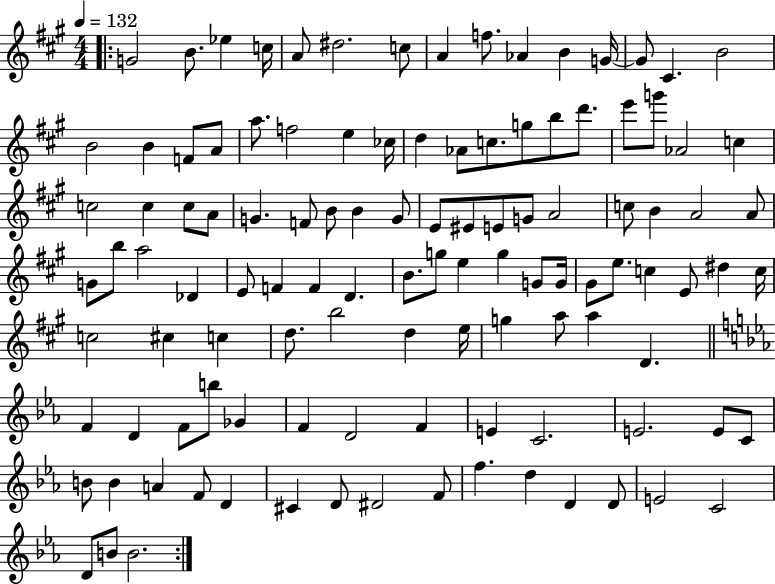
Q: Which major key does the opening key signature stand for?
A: A major